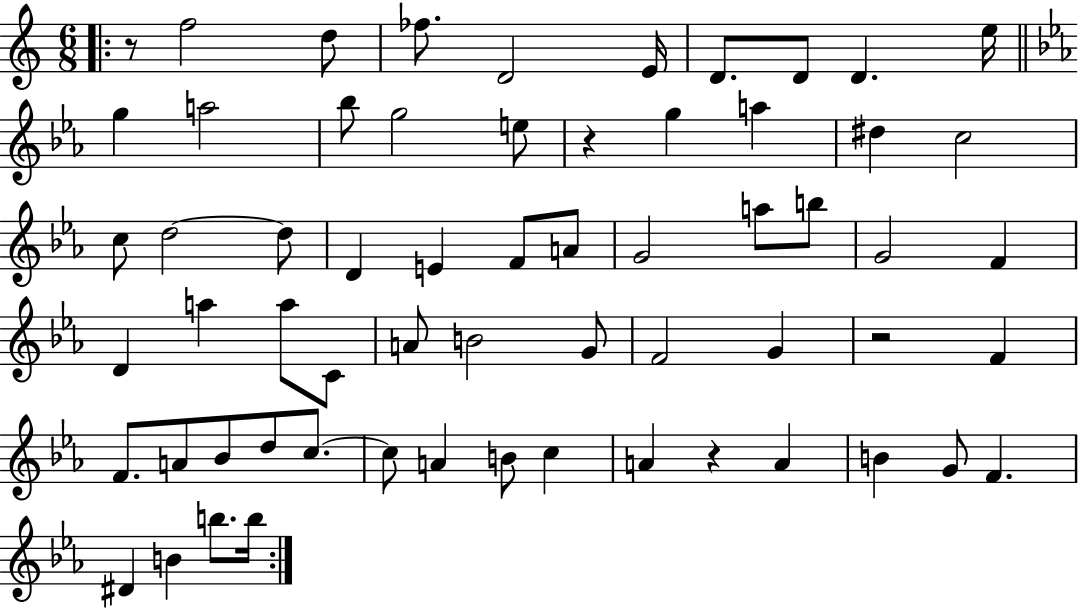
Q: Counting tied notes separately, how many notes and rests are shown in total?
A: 62